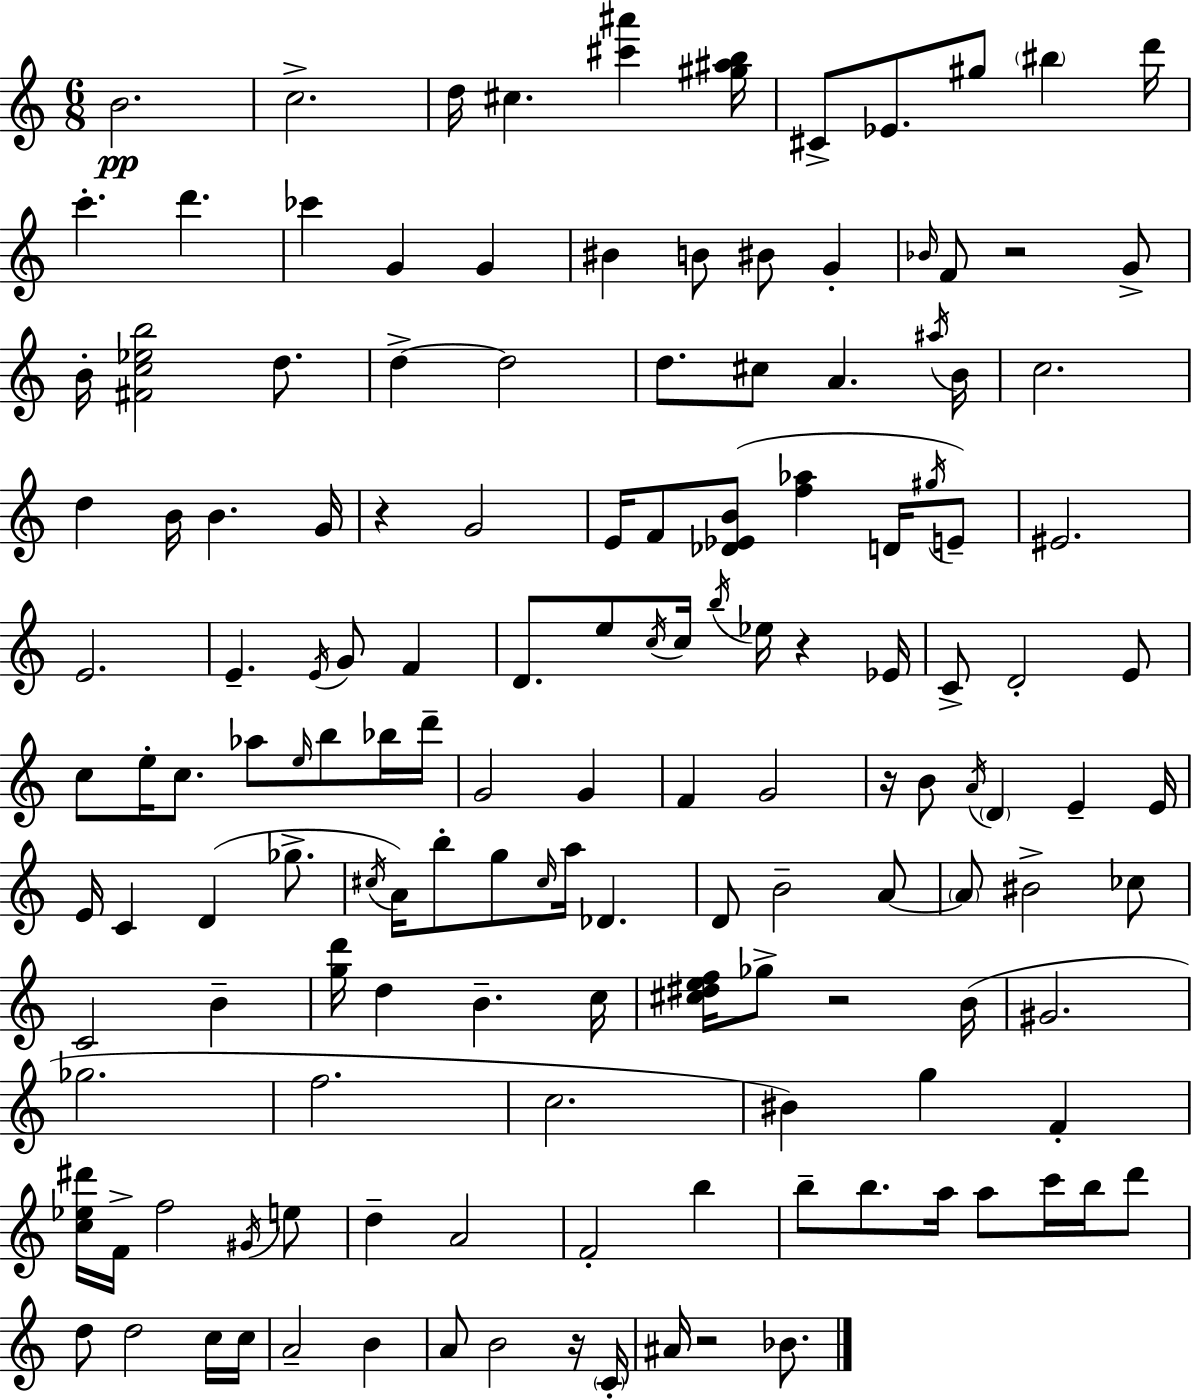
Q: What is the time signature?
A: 6/8